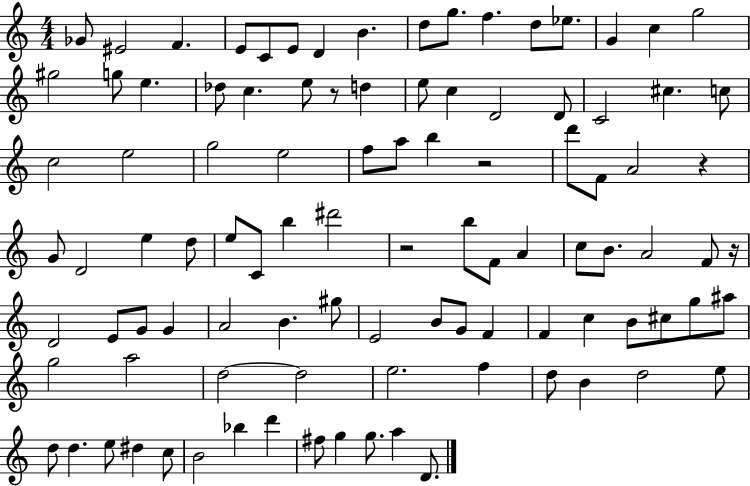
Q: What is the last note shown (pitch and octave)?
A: D4